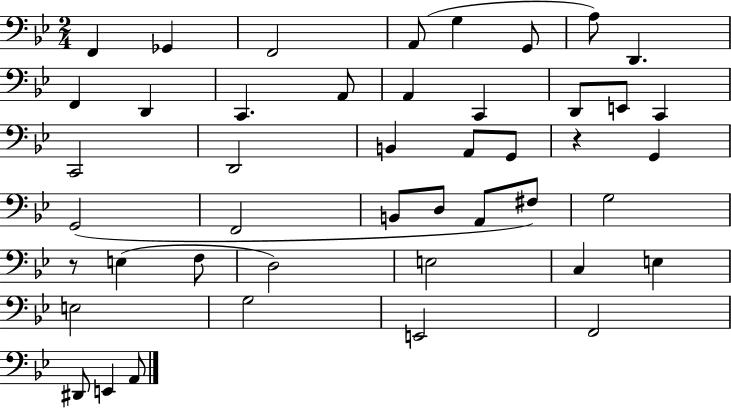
{
  \clef bass
  \numericTimeSignature
  \time 2/4
  \key bes \major
  f,4 ges,4 | f,2 | a,8( g4 g,8 | a8) d,4. | \break f,4 d,4 | c,4. a,8 | a,4 c,4 | d,8 e,8 c,4 | \break c,2 | d,2 | b,4 a,8 g,8 | r4 g,4 | \break g,2( | f,2 | b,8 d8 a,8 fis8) | g2 | \break r8 e4( f8 | d2) | e2 | c4 e4 | \break e2 | g2 | e,2 | f,2 | \break dis,8 e,4 a,8 | \bar "|."
}